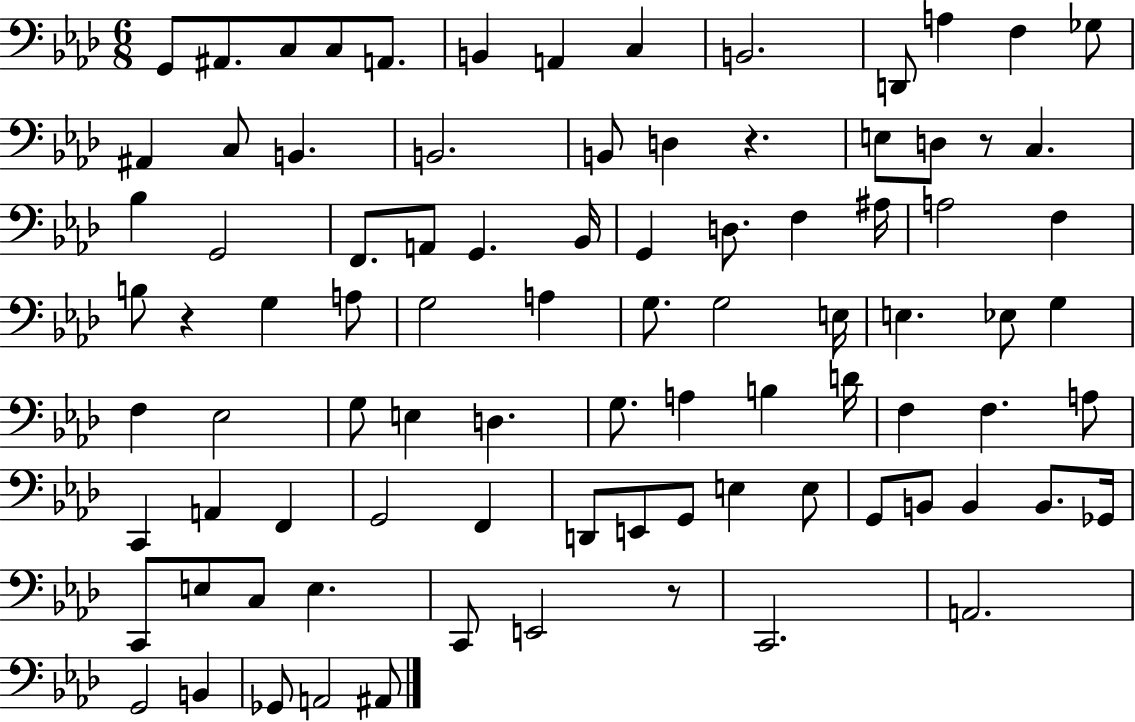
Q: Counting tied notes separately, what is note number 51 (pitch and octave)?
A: G3